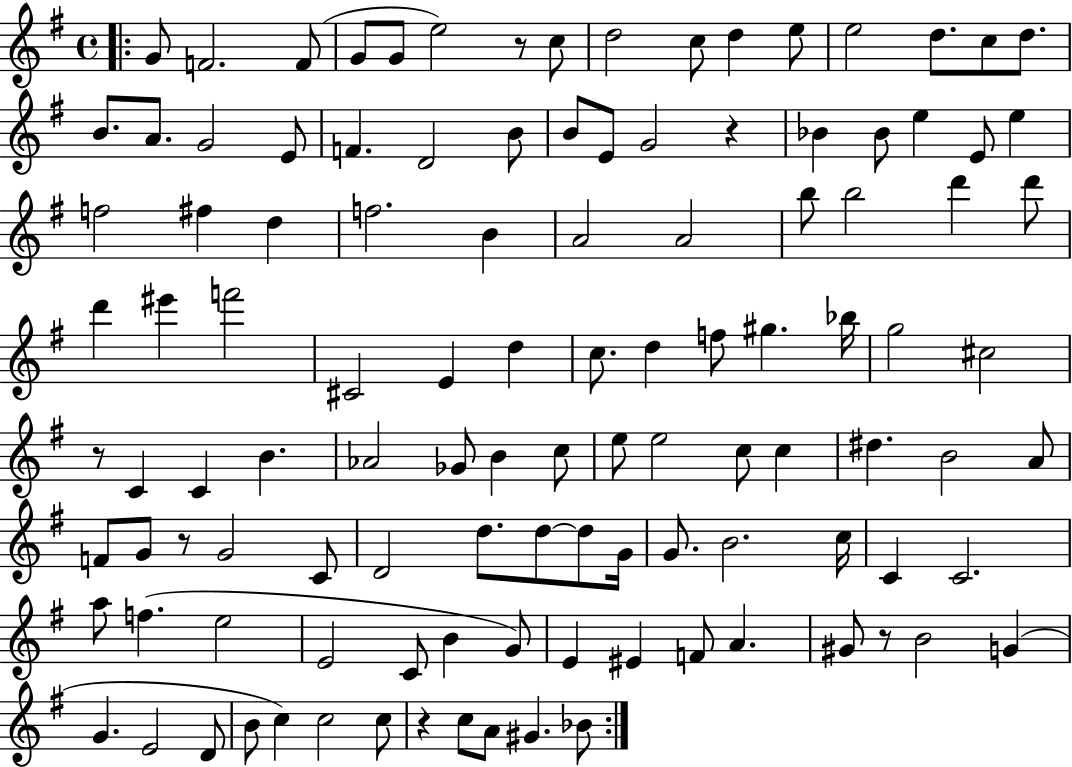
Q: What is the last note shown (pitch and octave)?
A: Bb4